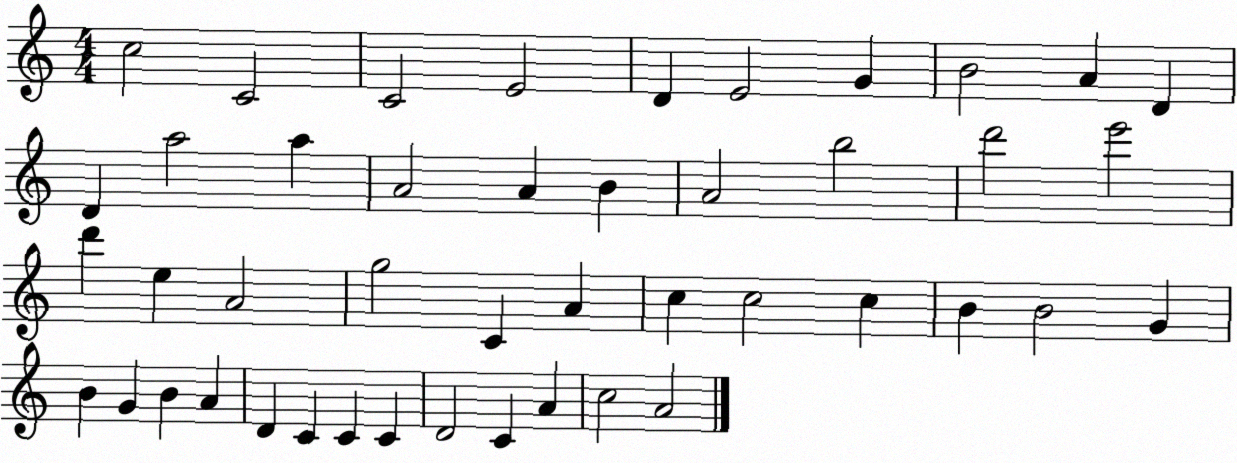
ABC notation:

X:1
T:
M:4/4
L:1/8
K:C
c4 C4 | C4 E4 | D2 E4 G2 | B4 A2 D2 |
D2 a4 a2 | A4 A2 B2 | A4 b4 | d'4 e'4 |
d'2 e2 A4 | g4 C2 A2 | c2 c4 c2 | B2 B4 G2 |
B2 G2 B2 A2 | D2 C2 C2 C2 | D4 C2 A2 | c4 A4 |]